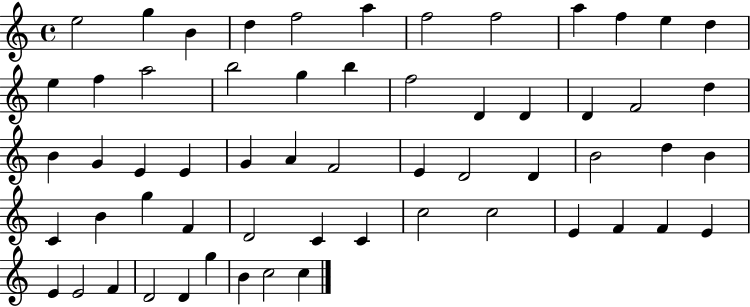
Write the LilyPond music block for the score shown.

{
  \clef treble
  \time 4/4
  \defaultTimeSignature
  \key c \major
  e''2 g''4 b'4 | d''4 f''2 a''4 | f''2 f''2 | a''4 f''4 e''4 d''4 | \break e''4 f''4 a''2 | b''2 g''4 b''4 | f''2 d'4 d'4 | d'4 f'2 d''4 | \break b'4 g'4 e'4 e'4 | g'4 a'4 f'2 | e'4 d'2 d'4 | b'2 d''4 b'4 | \break c'4 b'4 g''4 f'4 | d'2 c'4 c'4 | c''2 c''2 | e'4 f'4 f'4 e'4 | \break e'4 e'2 f'4 | d'2 d'4 g''4 | b'4 c''2 c''4 | \bar "|."
}